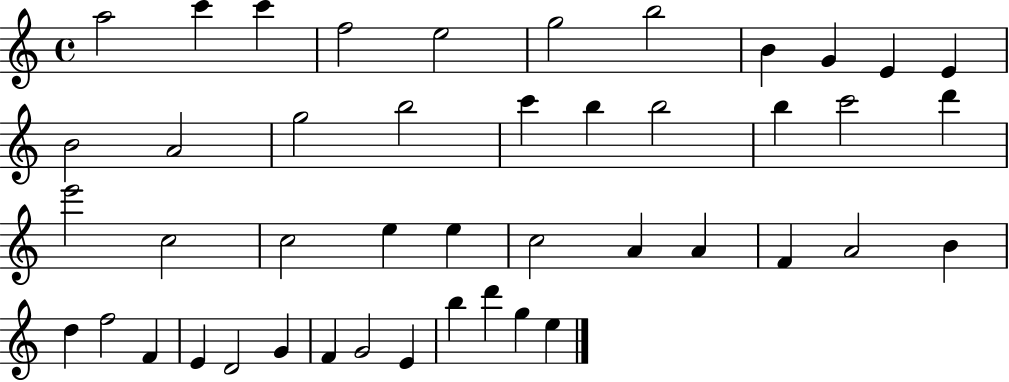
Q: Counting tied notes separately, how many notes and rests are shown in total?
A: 45